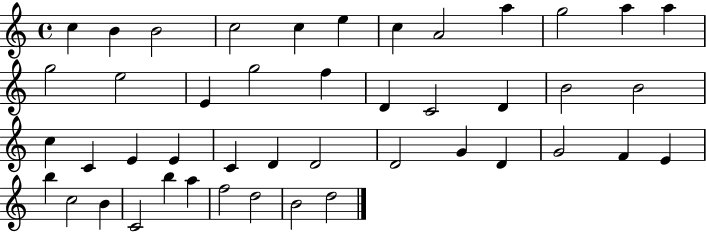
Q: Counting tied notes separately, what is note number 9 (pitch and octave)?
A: A5